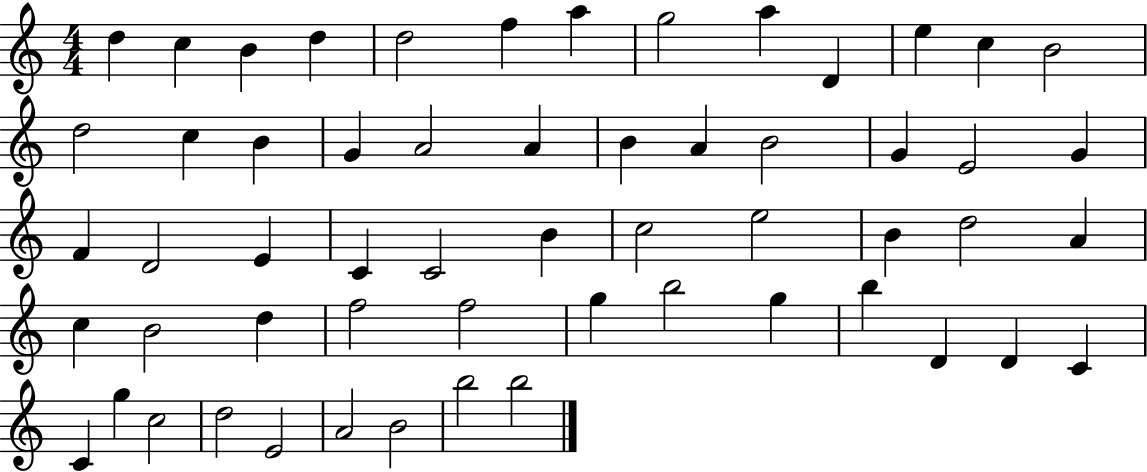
D5/q C5/q B4/q D5/q D5/h F5/q A5/q G5/h A5/q D4/q E5/q C5/q B4/h D5/h C5/q B4/q G4/q A4/h A4/q B4/q A4/q B4/h G4/q E4/h G4/q F4/q D4/h E4/q C4/q C4/h B4/q C5/h E5/h B4/q D5/h A4/q C5/q B4/h D5/q F5/h F5/h G5/q B5/h G5/q B5/q D4/q D4/q C4/q C4/q G5/q C5/h D5/h E4/h A4/h B4/h B5/h B5/h